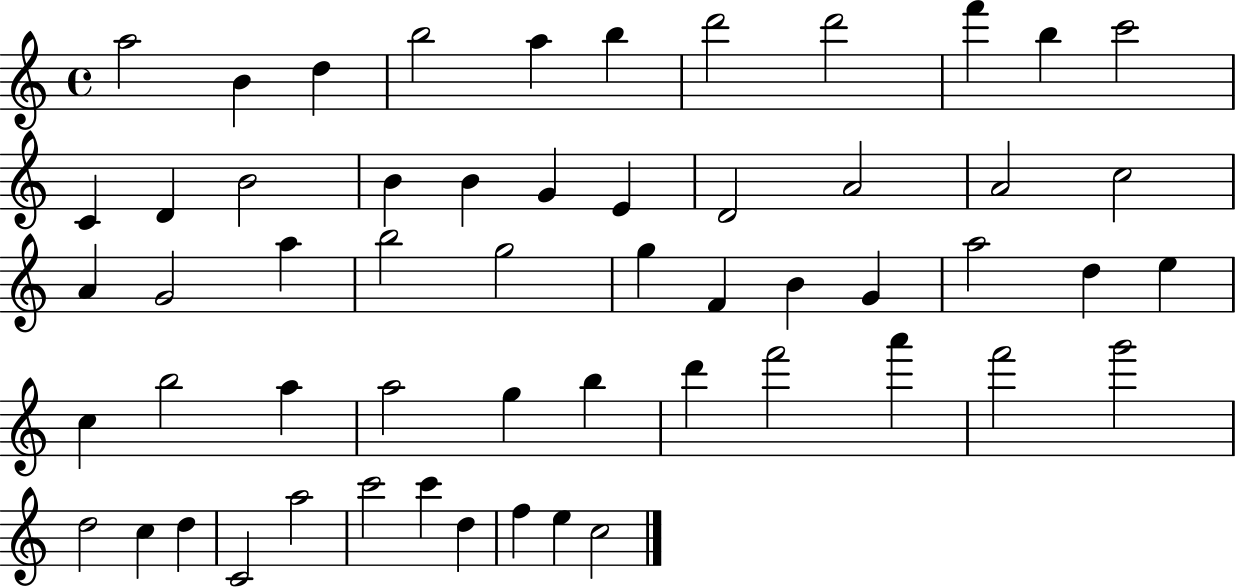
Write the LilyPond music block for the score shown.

{
  \clef treble
  \time 4/4
  \defaultTimeSignature
  \key c \major
  a''2 b'4 d''4 | b''2 a''4 b''4 | d'''2 d'''2 | f'''4 b''4 c'''2 | \break c'4 d'4 b'2 | b'4 b'4 g'4 e'4 | d'2 a'2 | a'2 c''2 | \break a'4 g'2 a''4 | b''2 g''2 | g''4 f'4 b'4 g'4 | a''2 d''4 e''4 | \break c''4 b''2 a''4 | a''2 g''4 b''4 | d'''4 f'''2 a'''4 | f'''2 g'''2 | \break d''2 c''4 d''4 | c'2 a''2 | c'''2 c'''4 d''4 | f''4 e''4 c''2 | \break \bar "|."
}